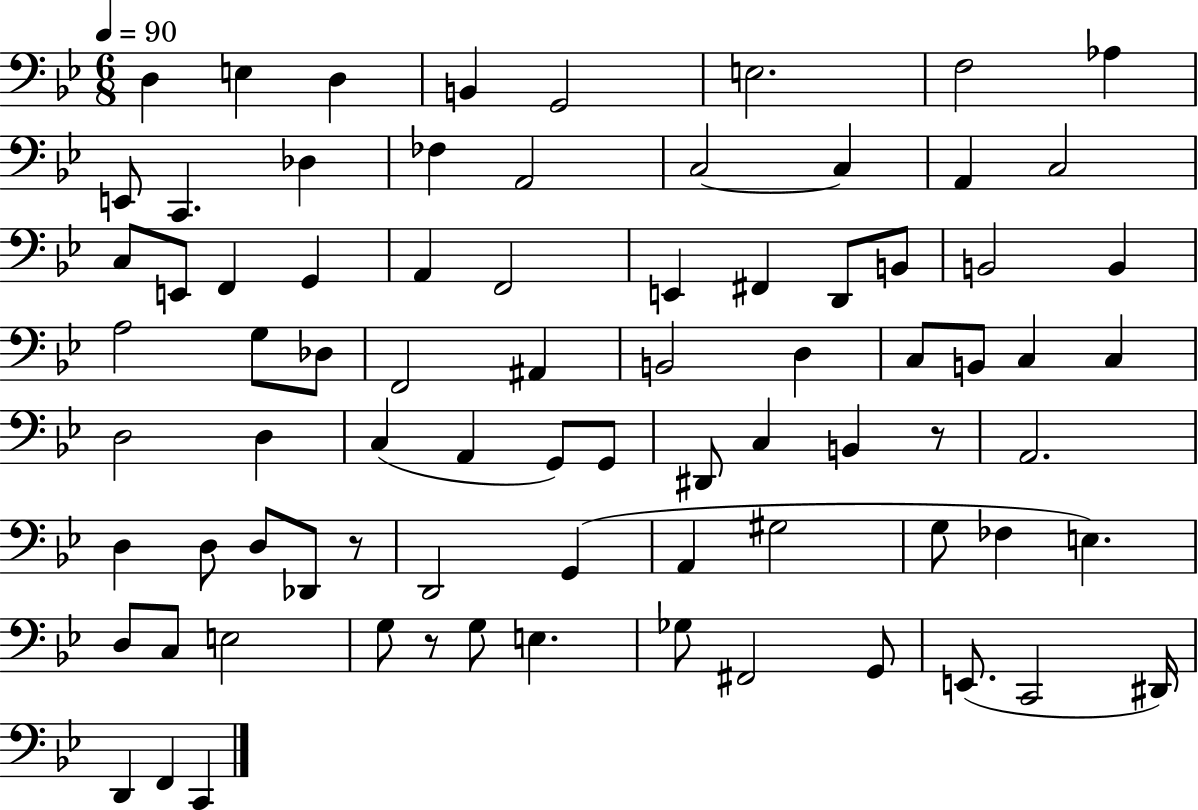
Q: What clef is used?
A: bass